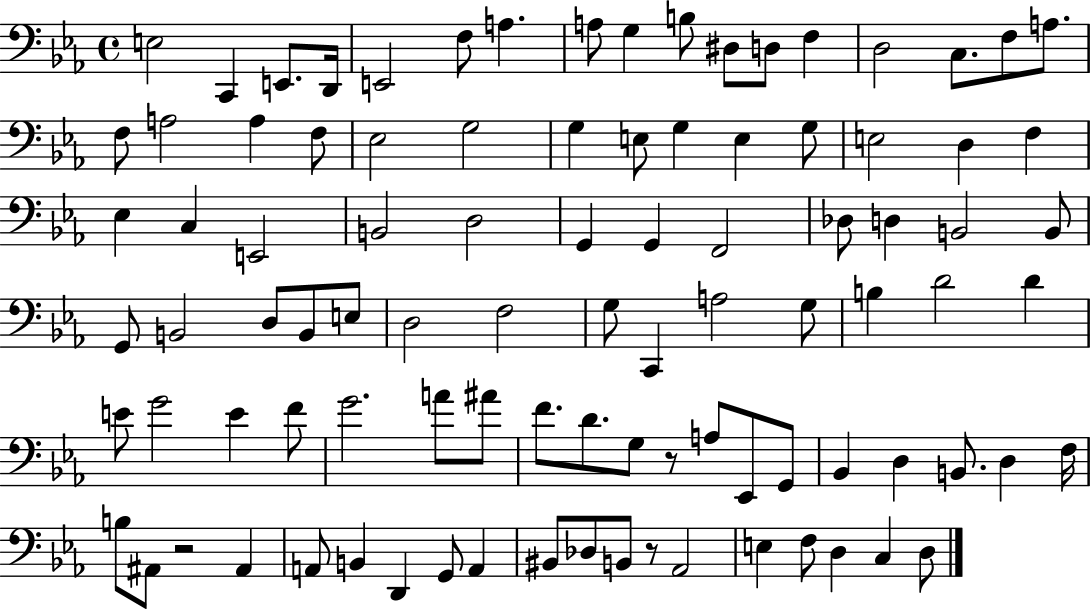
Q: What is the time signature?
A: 4/4